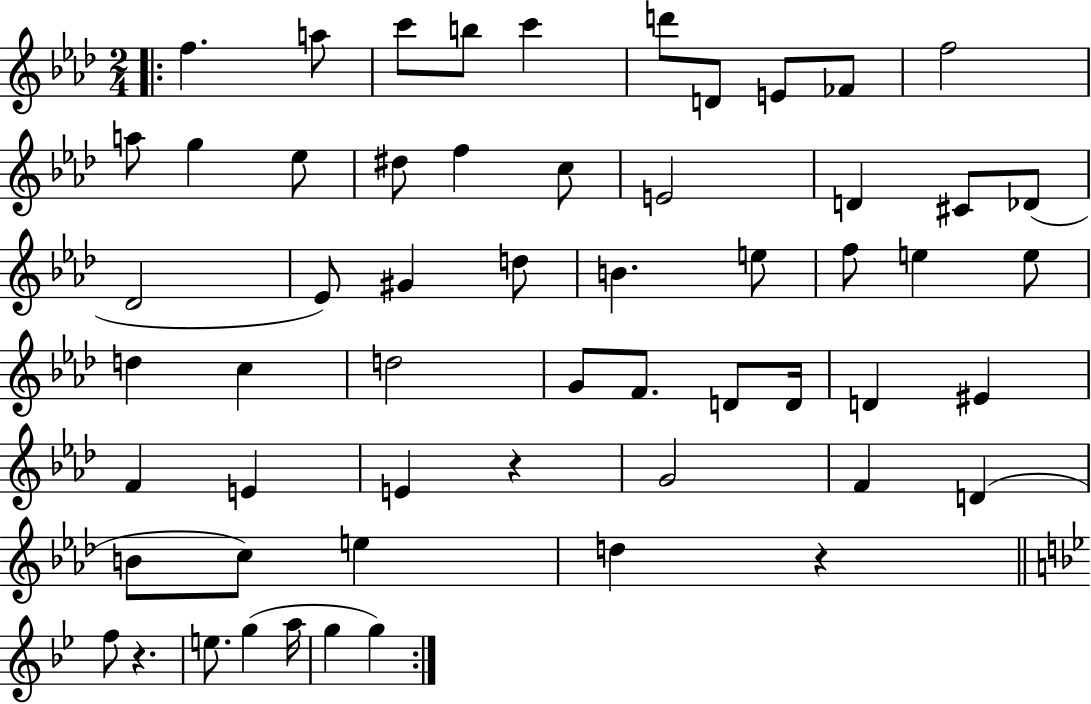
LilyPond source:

{
  \clef treble
  \numericTimeSignature
  \time 2/4
  \key aes \major
  \repeat volta 2 { \bar ".|:" f''4. a''8 | c'''8 b''8 c'''4 | d'''8 d'8 e'8 fes'8 | f''2 | \break a''8 g''4 ees''8 | dis''8 f''4 c''8 | e'2 | d'4 cis'8 des'8( | \break des'2 | ees'8) gis'4 d''8 | b'4. e''8 | f''8 e''4 e''8 | \break d''4 c''4 | d''2 | g'8 f'8. d'8 d'16 | d'4 eis'4 | \break f'4 e'4 | e'4 r4 | g'2 | f'4 d'4( | \break b'8 c''8) e''4 | d''4 r4 | \bar "||" \break \key bes \major f''8 r4. | e''8. g''4( a''16 | g''4 g''4) | }
}